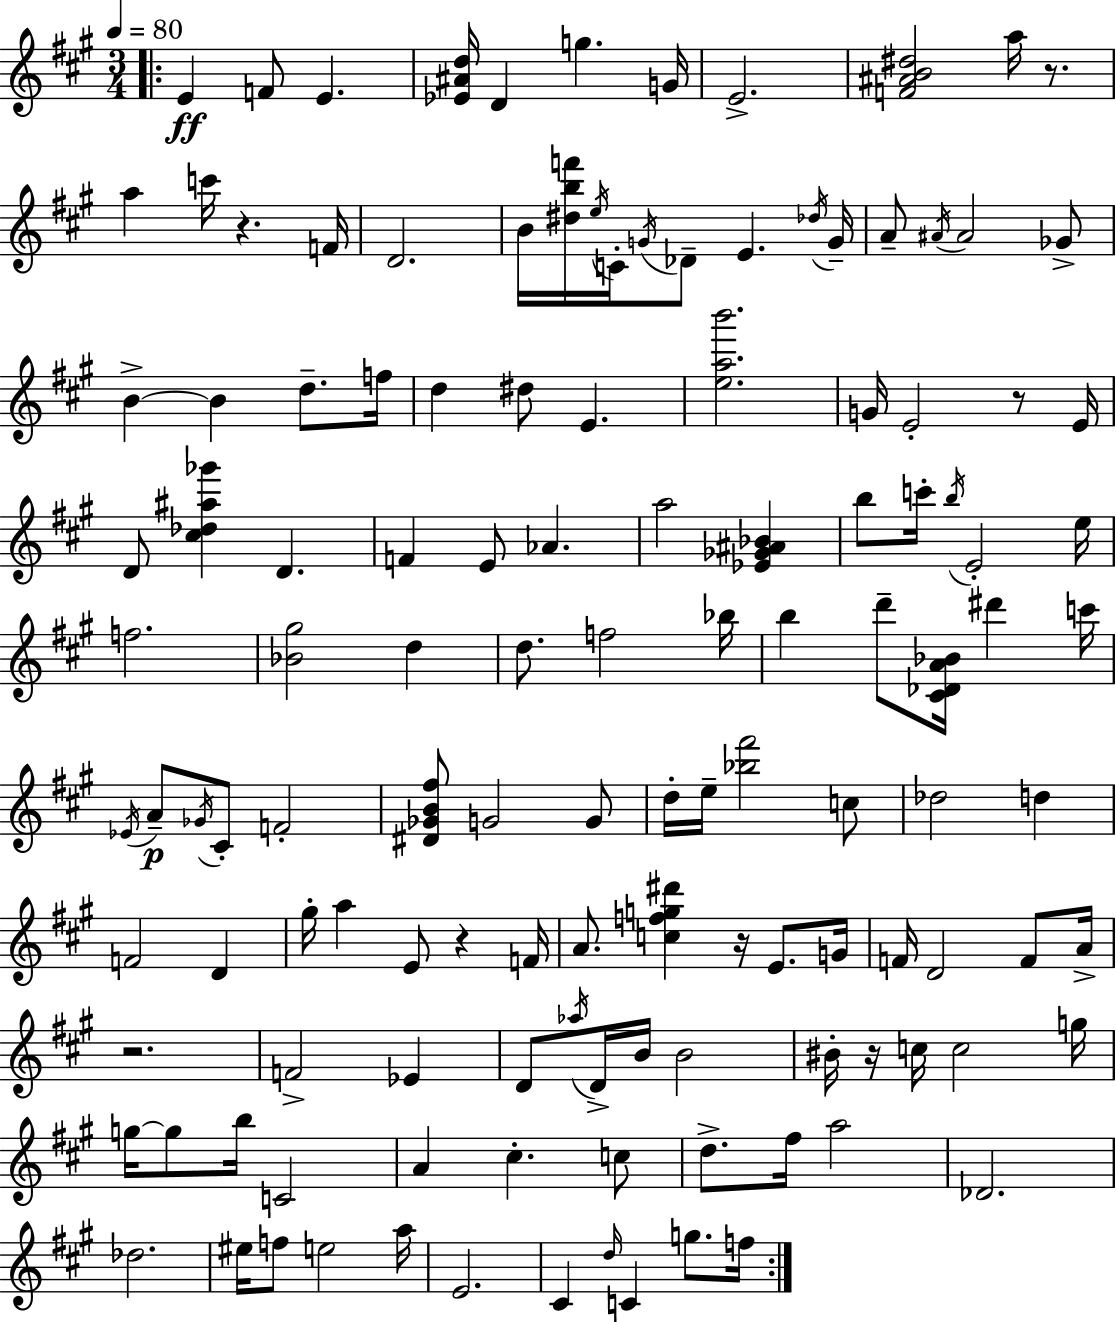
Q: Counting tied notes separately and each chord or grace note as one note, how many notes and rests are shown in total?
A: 130